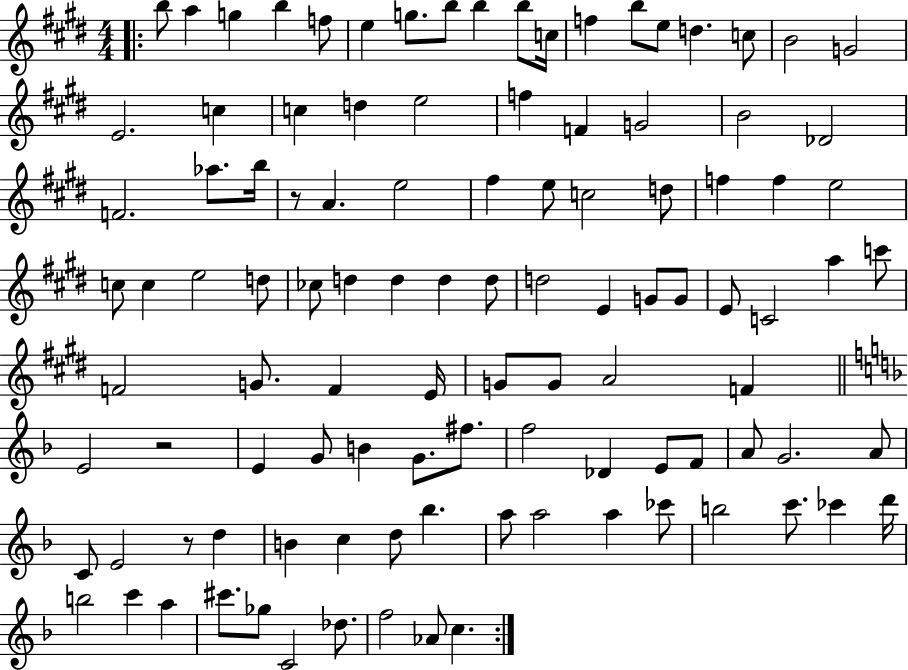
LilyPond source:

{
  \clef treble
  \numericTimeSignature
  \time 4/4
  \key e \major
  \repeat volta 2 { \bar ".|:" b''8 a''4 g''4 b''4 f''8 | e''4 g''8. b''8 b''4 b''8 c''16 | f''4 b''8 e''8 d''4. c''8 | b'2 g'2 | \break e'2. c''4 | c''4 d''4 e''2 | f''4 f'4 g'2 | b'2 des'2 | \break f'2. aes''8. b''16 | r8 a'4. e''2 | fis''4 e''8 c''2 d''8 | f''4 f''4 e''2 | \break c''8 c''4 e''2 d''8 | ces''8 d''4 d''4 d''4 d''8 | d''2 e'4 g'8 g'8 | e'8 c'2 a''4 c'''8 | \break f'2 g'8. f'4 e'16 | g'8 g'8 a'2 f'4 | \bar "||" \break \key f \major e'2 r2 | e'4 g'8 b'4 g'8. fis''8. | f''2 des'4 e'8 f'8 | a'8 g'2. a'8 | \break c'8 e'2 r8 d''4 | b'4 c''4 d''8 bes''4. | a''8 a''2 a''4 ces'''8 | b''2 c'''8. ces'''4 d'''16 | \break b''2 c'''4 a''4 | cis'''8. ges''8 c'2 des''8. | f''2 aes'8 c''4. | }
}